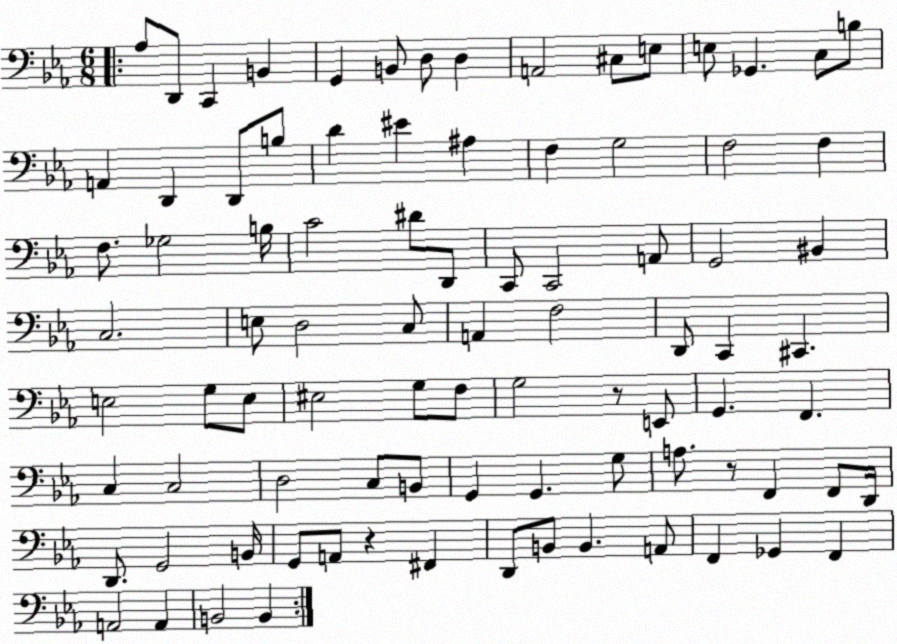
X:1
T:
M:6/8
L:1/8
K:Eb clef=bass
|: A, D,, C,,2 =B,,2 | G,,2 =B,, D, D,2 | =A,,4 ^C, =E, | =E, _G,,3 C, =B, |
=A,,2 D,,2 D,, =B, | D2 ^E2 ^A,2 | F,2 G,4 | F,4 F,2 |
F,3/2 _G,4 =B,/2 | C4 ^D =D,, | C,, C,,4 =A,, | G,,4 ^B,,2 |
C,6 | =E, D,4 C, | =A,,2 F,4 | D,, C,,2 ^C,,3 |
=E,4 G, =E, | ^E,4 G, F, | G,4 z =E,, | G,,3 F,,3 |
C,2 C,4 | D,4 C, =B,, | G,,2 G,,3 G, | =A,3/2 z F,,2 F,, D,,/2 |
D,,3/2 G,,4 =B,,/2 | G,, =A,, z2 ^F,,2 | D,, =B,, =B,,3 =A,, | F,,2 _G,,2 F,,2 |
=A,,4 =A,,2 | =B,,4 =B,,2 :|